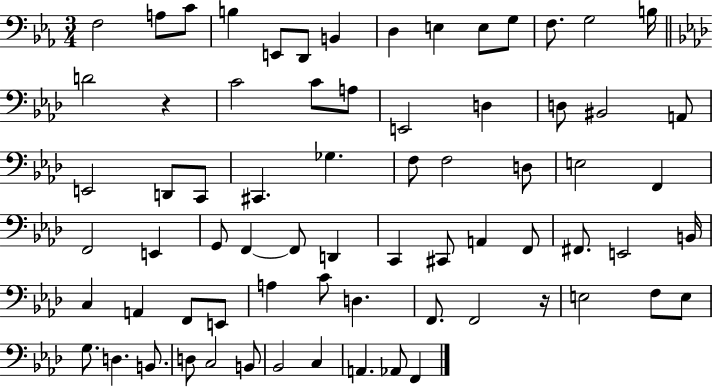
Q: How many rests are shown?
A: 2